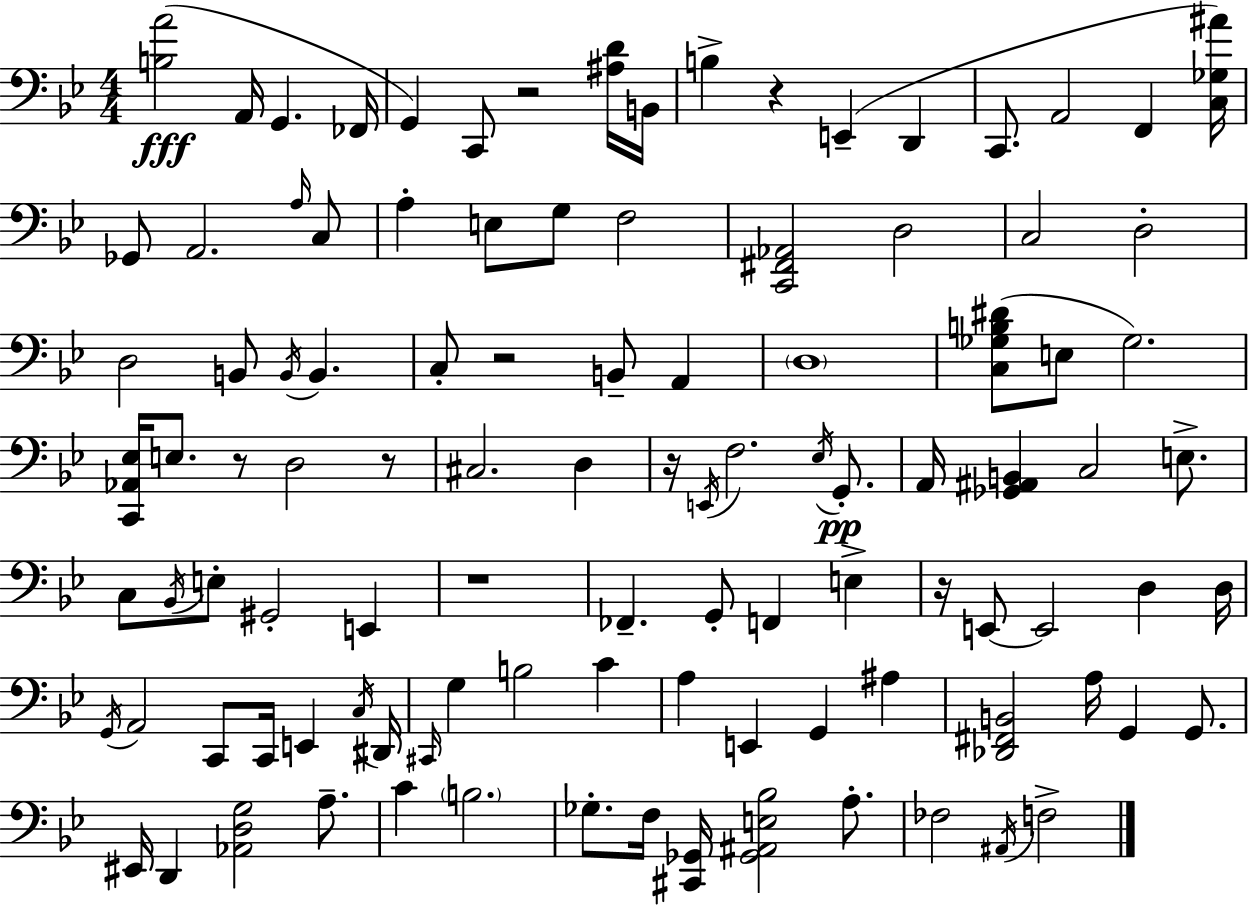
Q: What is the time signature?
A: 4/4